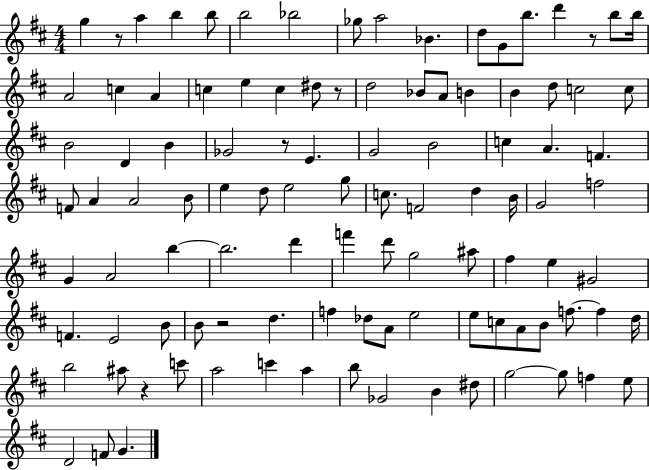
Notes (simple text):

G5/q R/e A5/q B5/q B5/e B5/h Bb5/h Gb5/e A5/h Bb4/q. D5/e G4/e B5/e. D6/q R/e B5/e B5/s A4/h C5/q A4/q C5/q E5/q C5/q D#5/e R/e D5/h Bb4/e A4/e B4/q B4/q D5/e C5/h C5/e B4/h D4/q B4/q Gb4/h R/e E4/q. G4/h B4/h C5/q A4/q. F4/q. F4/e A4/q A4/h B4/e E5/q D5/e E5/h G5/e C5/e. F4/h D5/q B4/s G4/h F5/h G4/q A4/h B5/q B5/h. D6/q F6/q D6/e G5/h A#5/e F#5/q E5/q G#4/h F4/q. E4/h B4/e B4/e R/h D5/q. F5/q Db5/e A4/e E5/h E5/e C5/e A4/e B4/e F5/e. F5/q D5/s B5/h A#5/e R/q C6/e A5/h C6/q A5/q B5/e Gb4/h B4/q D#5/e G5/h G5/e F5/q E5/e D4/h F4/e G4/q.